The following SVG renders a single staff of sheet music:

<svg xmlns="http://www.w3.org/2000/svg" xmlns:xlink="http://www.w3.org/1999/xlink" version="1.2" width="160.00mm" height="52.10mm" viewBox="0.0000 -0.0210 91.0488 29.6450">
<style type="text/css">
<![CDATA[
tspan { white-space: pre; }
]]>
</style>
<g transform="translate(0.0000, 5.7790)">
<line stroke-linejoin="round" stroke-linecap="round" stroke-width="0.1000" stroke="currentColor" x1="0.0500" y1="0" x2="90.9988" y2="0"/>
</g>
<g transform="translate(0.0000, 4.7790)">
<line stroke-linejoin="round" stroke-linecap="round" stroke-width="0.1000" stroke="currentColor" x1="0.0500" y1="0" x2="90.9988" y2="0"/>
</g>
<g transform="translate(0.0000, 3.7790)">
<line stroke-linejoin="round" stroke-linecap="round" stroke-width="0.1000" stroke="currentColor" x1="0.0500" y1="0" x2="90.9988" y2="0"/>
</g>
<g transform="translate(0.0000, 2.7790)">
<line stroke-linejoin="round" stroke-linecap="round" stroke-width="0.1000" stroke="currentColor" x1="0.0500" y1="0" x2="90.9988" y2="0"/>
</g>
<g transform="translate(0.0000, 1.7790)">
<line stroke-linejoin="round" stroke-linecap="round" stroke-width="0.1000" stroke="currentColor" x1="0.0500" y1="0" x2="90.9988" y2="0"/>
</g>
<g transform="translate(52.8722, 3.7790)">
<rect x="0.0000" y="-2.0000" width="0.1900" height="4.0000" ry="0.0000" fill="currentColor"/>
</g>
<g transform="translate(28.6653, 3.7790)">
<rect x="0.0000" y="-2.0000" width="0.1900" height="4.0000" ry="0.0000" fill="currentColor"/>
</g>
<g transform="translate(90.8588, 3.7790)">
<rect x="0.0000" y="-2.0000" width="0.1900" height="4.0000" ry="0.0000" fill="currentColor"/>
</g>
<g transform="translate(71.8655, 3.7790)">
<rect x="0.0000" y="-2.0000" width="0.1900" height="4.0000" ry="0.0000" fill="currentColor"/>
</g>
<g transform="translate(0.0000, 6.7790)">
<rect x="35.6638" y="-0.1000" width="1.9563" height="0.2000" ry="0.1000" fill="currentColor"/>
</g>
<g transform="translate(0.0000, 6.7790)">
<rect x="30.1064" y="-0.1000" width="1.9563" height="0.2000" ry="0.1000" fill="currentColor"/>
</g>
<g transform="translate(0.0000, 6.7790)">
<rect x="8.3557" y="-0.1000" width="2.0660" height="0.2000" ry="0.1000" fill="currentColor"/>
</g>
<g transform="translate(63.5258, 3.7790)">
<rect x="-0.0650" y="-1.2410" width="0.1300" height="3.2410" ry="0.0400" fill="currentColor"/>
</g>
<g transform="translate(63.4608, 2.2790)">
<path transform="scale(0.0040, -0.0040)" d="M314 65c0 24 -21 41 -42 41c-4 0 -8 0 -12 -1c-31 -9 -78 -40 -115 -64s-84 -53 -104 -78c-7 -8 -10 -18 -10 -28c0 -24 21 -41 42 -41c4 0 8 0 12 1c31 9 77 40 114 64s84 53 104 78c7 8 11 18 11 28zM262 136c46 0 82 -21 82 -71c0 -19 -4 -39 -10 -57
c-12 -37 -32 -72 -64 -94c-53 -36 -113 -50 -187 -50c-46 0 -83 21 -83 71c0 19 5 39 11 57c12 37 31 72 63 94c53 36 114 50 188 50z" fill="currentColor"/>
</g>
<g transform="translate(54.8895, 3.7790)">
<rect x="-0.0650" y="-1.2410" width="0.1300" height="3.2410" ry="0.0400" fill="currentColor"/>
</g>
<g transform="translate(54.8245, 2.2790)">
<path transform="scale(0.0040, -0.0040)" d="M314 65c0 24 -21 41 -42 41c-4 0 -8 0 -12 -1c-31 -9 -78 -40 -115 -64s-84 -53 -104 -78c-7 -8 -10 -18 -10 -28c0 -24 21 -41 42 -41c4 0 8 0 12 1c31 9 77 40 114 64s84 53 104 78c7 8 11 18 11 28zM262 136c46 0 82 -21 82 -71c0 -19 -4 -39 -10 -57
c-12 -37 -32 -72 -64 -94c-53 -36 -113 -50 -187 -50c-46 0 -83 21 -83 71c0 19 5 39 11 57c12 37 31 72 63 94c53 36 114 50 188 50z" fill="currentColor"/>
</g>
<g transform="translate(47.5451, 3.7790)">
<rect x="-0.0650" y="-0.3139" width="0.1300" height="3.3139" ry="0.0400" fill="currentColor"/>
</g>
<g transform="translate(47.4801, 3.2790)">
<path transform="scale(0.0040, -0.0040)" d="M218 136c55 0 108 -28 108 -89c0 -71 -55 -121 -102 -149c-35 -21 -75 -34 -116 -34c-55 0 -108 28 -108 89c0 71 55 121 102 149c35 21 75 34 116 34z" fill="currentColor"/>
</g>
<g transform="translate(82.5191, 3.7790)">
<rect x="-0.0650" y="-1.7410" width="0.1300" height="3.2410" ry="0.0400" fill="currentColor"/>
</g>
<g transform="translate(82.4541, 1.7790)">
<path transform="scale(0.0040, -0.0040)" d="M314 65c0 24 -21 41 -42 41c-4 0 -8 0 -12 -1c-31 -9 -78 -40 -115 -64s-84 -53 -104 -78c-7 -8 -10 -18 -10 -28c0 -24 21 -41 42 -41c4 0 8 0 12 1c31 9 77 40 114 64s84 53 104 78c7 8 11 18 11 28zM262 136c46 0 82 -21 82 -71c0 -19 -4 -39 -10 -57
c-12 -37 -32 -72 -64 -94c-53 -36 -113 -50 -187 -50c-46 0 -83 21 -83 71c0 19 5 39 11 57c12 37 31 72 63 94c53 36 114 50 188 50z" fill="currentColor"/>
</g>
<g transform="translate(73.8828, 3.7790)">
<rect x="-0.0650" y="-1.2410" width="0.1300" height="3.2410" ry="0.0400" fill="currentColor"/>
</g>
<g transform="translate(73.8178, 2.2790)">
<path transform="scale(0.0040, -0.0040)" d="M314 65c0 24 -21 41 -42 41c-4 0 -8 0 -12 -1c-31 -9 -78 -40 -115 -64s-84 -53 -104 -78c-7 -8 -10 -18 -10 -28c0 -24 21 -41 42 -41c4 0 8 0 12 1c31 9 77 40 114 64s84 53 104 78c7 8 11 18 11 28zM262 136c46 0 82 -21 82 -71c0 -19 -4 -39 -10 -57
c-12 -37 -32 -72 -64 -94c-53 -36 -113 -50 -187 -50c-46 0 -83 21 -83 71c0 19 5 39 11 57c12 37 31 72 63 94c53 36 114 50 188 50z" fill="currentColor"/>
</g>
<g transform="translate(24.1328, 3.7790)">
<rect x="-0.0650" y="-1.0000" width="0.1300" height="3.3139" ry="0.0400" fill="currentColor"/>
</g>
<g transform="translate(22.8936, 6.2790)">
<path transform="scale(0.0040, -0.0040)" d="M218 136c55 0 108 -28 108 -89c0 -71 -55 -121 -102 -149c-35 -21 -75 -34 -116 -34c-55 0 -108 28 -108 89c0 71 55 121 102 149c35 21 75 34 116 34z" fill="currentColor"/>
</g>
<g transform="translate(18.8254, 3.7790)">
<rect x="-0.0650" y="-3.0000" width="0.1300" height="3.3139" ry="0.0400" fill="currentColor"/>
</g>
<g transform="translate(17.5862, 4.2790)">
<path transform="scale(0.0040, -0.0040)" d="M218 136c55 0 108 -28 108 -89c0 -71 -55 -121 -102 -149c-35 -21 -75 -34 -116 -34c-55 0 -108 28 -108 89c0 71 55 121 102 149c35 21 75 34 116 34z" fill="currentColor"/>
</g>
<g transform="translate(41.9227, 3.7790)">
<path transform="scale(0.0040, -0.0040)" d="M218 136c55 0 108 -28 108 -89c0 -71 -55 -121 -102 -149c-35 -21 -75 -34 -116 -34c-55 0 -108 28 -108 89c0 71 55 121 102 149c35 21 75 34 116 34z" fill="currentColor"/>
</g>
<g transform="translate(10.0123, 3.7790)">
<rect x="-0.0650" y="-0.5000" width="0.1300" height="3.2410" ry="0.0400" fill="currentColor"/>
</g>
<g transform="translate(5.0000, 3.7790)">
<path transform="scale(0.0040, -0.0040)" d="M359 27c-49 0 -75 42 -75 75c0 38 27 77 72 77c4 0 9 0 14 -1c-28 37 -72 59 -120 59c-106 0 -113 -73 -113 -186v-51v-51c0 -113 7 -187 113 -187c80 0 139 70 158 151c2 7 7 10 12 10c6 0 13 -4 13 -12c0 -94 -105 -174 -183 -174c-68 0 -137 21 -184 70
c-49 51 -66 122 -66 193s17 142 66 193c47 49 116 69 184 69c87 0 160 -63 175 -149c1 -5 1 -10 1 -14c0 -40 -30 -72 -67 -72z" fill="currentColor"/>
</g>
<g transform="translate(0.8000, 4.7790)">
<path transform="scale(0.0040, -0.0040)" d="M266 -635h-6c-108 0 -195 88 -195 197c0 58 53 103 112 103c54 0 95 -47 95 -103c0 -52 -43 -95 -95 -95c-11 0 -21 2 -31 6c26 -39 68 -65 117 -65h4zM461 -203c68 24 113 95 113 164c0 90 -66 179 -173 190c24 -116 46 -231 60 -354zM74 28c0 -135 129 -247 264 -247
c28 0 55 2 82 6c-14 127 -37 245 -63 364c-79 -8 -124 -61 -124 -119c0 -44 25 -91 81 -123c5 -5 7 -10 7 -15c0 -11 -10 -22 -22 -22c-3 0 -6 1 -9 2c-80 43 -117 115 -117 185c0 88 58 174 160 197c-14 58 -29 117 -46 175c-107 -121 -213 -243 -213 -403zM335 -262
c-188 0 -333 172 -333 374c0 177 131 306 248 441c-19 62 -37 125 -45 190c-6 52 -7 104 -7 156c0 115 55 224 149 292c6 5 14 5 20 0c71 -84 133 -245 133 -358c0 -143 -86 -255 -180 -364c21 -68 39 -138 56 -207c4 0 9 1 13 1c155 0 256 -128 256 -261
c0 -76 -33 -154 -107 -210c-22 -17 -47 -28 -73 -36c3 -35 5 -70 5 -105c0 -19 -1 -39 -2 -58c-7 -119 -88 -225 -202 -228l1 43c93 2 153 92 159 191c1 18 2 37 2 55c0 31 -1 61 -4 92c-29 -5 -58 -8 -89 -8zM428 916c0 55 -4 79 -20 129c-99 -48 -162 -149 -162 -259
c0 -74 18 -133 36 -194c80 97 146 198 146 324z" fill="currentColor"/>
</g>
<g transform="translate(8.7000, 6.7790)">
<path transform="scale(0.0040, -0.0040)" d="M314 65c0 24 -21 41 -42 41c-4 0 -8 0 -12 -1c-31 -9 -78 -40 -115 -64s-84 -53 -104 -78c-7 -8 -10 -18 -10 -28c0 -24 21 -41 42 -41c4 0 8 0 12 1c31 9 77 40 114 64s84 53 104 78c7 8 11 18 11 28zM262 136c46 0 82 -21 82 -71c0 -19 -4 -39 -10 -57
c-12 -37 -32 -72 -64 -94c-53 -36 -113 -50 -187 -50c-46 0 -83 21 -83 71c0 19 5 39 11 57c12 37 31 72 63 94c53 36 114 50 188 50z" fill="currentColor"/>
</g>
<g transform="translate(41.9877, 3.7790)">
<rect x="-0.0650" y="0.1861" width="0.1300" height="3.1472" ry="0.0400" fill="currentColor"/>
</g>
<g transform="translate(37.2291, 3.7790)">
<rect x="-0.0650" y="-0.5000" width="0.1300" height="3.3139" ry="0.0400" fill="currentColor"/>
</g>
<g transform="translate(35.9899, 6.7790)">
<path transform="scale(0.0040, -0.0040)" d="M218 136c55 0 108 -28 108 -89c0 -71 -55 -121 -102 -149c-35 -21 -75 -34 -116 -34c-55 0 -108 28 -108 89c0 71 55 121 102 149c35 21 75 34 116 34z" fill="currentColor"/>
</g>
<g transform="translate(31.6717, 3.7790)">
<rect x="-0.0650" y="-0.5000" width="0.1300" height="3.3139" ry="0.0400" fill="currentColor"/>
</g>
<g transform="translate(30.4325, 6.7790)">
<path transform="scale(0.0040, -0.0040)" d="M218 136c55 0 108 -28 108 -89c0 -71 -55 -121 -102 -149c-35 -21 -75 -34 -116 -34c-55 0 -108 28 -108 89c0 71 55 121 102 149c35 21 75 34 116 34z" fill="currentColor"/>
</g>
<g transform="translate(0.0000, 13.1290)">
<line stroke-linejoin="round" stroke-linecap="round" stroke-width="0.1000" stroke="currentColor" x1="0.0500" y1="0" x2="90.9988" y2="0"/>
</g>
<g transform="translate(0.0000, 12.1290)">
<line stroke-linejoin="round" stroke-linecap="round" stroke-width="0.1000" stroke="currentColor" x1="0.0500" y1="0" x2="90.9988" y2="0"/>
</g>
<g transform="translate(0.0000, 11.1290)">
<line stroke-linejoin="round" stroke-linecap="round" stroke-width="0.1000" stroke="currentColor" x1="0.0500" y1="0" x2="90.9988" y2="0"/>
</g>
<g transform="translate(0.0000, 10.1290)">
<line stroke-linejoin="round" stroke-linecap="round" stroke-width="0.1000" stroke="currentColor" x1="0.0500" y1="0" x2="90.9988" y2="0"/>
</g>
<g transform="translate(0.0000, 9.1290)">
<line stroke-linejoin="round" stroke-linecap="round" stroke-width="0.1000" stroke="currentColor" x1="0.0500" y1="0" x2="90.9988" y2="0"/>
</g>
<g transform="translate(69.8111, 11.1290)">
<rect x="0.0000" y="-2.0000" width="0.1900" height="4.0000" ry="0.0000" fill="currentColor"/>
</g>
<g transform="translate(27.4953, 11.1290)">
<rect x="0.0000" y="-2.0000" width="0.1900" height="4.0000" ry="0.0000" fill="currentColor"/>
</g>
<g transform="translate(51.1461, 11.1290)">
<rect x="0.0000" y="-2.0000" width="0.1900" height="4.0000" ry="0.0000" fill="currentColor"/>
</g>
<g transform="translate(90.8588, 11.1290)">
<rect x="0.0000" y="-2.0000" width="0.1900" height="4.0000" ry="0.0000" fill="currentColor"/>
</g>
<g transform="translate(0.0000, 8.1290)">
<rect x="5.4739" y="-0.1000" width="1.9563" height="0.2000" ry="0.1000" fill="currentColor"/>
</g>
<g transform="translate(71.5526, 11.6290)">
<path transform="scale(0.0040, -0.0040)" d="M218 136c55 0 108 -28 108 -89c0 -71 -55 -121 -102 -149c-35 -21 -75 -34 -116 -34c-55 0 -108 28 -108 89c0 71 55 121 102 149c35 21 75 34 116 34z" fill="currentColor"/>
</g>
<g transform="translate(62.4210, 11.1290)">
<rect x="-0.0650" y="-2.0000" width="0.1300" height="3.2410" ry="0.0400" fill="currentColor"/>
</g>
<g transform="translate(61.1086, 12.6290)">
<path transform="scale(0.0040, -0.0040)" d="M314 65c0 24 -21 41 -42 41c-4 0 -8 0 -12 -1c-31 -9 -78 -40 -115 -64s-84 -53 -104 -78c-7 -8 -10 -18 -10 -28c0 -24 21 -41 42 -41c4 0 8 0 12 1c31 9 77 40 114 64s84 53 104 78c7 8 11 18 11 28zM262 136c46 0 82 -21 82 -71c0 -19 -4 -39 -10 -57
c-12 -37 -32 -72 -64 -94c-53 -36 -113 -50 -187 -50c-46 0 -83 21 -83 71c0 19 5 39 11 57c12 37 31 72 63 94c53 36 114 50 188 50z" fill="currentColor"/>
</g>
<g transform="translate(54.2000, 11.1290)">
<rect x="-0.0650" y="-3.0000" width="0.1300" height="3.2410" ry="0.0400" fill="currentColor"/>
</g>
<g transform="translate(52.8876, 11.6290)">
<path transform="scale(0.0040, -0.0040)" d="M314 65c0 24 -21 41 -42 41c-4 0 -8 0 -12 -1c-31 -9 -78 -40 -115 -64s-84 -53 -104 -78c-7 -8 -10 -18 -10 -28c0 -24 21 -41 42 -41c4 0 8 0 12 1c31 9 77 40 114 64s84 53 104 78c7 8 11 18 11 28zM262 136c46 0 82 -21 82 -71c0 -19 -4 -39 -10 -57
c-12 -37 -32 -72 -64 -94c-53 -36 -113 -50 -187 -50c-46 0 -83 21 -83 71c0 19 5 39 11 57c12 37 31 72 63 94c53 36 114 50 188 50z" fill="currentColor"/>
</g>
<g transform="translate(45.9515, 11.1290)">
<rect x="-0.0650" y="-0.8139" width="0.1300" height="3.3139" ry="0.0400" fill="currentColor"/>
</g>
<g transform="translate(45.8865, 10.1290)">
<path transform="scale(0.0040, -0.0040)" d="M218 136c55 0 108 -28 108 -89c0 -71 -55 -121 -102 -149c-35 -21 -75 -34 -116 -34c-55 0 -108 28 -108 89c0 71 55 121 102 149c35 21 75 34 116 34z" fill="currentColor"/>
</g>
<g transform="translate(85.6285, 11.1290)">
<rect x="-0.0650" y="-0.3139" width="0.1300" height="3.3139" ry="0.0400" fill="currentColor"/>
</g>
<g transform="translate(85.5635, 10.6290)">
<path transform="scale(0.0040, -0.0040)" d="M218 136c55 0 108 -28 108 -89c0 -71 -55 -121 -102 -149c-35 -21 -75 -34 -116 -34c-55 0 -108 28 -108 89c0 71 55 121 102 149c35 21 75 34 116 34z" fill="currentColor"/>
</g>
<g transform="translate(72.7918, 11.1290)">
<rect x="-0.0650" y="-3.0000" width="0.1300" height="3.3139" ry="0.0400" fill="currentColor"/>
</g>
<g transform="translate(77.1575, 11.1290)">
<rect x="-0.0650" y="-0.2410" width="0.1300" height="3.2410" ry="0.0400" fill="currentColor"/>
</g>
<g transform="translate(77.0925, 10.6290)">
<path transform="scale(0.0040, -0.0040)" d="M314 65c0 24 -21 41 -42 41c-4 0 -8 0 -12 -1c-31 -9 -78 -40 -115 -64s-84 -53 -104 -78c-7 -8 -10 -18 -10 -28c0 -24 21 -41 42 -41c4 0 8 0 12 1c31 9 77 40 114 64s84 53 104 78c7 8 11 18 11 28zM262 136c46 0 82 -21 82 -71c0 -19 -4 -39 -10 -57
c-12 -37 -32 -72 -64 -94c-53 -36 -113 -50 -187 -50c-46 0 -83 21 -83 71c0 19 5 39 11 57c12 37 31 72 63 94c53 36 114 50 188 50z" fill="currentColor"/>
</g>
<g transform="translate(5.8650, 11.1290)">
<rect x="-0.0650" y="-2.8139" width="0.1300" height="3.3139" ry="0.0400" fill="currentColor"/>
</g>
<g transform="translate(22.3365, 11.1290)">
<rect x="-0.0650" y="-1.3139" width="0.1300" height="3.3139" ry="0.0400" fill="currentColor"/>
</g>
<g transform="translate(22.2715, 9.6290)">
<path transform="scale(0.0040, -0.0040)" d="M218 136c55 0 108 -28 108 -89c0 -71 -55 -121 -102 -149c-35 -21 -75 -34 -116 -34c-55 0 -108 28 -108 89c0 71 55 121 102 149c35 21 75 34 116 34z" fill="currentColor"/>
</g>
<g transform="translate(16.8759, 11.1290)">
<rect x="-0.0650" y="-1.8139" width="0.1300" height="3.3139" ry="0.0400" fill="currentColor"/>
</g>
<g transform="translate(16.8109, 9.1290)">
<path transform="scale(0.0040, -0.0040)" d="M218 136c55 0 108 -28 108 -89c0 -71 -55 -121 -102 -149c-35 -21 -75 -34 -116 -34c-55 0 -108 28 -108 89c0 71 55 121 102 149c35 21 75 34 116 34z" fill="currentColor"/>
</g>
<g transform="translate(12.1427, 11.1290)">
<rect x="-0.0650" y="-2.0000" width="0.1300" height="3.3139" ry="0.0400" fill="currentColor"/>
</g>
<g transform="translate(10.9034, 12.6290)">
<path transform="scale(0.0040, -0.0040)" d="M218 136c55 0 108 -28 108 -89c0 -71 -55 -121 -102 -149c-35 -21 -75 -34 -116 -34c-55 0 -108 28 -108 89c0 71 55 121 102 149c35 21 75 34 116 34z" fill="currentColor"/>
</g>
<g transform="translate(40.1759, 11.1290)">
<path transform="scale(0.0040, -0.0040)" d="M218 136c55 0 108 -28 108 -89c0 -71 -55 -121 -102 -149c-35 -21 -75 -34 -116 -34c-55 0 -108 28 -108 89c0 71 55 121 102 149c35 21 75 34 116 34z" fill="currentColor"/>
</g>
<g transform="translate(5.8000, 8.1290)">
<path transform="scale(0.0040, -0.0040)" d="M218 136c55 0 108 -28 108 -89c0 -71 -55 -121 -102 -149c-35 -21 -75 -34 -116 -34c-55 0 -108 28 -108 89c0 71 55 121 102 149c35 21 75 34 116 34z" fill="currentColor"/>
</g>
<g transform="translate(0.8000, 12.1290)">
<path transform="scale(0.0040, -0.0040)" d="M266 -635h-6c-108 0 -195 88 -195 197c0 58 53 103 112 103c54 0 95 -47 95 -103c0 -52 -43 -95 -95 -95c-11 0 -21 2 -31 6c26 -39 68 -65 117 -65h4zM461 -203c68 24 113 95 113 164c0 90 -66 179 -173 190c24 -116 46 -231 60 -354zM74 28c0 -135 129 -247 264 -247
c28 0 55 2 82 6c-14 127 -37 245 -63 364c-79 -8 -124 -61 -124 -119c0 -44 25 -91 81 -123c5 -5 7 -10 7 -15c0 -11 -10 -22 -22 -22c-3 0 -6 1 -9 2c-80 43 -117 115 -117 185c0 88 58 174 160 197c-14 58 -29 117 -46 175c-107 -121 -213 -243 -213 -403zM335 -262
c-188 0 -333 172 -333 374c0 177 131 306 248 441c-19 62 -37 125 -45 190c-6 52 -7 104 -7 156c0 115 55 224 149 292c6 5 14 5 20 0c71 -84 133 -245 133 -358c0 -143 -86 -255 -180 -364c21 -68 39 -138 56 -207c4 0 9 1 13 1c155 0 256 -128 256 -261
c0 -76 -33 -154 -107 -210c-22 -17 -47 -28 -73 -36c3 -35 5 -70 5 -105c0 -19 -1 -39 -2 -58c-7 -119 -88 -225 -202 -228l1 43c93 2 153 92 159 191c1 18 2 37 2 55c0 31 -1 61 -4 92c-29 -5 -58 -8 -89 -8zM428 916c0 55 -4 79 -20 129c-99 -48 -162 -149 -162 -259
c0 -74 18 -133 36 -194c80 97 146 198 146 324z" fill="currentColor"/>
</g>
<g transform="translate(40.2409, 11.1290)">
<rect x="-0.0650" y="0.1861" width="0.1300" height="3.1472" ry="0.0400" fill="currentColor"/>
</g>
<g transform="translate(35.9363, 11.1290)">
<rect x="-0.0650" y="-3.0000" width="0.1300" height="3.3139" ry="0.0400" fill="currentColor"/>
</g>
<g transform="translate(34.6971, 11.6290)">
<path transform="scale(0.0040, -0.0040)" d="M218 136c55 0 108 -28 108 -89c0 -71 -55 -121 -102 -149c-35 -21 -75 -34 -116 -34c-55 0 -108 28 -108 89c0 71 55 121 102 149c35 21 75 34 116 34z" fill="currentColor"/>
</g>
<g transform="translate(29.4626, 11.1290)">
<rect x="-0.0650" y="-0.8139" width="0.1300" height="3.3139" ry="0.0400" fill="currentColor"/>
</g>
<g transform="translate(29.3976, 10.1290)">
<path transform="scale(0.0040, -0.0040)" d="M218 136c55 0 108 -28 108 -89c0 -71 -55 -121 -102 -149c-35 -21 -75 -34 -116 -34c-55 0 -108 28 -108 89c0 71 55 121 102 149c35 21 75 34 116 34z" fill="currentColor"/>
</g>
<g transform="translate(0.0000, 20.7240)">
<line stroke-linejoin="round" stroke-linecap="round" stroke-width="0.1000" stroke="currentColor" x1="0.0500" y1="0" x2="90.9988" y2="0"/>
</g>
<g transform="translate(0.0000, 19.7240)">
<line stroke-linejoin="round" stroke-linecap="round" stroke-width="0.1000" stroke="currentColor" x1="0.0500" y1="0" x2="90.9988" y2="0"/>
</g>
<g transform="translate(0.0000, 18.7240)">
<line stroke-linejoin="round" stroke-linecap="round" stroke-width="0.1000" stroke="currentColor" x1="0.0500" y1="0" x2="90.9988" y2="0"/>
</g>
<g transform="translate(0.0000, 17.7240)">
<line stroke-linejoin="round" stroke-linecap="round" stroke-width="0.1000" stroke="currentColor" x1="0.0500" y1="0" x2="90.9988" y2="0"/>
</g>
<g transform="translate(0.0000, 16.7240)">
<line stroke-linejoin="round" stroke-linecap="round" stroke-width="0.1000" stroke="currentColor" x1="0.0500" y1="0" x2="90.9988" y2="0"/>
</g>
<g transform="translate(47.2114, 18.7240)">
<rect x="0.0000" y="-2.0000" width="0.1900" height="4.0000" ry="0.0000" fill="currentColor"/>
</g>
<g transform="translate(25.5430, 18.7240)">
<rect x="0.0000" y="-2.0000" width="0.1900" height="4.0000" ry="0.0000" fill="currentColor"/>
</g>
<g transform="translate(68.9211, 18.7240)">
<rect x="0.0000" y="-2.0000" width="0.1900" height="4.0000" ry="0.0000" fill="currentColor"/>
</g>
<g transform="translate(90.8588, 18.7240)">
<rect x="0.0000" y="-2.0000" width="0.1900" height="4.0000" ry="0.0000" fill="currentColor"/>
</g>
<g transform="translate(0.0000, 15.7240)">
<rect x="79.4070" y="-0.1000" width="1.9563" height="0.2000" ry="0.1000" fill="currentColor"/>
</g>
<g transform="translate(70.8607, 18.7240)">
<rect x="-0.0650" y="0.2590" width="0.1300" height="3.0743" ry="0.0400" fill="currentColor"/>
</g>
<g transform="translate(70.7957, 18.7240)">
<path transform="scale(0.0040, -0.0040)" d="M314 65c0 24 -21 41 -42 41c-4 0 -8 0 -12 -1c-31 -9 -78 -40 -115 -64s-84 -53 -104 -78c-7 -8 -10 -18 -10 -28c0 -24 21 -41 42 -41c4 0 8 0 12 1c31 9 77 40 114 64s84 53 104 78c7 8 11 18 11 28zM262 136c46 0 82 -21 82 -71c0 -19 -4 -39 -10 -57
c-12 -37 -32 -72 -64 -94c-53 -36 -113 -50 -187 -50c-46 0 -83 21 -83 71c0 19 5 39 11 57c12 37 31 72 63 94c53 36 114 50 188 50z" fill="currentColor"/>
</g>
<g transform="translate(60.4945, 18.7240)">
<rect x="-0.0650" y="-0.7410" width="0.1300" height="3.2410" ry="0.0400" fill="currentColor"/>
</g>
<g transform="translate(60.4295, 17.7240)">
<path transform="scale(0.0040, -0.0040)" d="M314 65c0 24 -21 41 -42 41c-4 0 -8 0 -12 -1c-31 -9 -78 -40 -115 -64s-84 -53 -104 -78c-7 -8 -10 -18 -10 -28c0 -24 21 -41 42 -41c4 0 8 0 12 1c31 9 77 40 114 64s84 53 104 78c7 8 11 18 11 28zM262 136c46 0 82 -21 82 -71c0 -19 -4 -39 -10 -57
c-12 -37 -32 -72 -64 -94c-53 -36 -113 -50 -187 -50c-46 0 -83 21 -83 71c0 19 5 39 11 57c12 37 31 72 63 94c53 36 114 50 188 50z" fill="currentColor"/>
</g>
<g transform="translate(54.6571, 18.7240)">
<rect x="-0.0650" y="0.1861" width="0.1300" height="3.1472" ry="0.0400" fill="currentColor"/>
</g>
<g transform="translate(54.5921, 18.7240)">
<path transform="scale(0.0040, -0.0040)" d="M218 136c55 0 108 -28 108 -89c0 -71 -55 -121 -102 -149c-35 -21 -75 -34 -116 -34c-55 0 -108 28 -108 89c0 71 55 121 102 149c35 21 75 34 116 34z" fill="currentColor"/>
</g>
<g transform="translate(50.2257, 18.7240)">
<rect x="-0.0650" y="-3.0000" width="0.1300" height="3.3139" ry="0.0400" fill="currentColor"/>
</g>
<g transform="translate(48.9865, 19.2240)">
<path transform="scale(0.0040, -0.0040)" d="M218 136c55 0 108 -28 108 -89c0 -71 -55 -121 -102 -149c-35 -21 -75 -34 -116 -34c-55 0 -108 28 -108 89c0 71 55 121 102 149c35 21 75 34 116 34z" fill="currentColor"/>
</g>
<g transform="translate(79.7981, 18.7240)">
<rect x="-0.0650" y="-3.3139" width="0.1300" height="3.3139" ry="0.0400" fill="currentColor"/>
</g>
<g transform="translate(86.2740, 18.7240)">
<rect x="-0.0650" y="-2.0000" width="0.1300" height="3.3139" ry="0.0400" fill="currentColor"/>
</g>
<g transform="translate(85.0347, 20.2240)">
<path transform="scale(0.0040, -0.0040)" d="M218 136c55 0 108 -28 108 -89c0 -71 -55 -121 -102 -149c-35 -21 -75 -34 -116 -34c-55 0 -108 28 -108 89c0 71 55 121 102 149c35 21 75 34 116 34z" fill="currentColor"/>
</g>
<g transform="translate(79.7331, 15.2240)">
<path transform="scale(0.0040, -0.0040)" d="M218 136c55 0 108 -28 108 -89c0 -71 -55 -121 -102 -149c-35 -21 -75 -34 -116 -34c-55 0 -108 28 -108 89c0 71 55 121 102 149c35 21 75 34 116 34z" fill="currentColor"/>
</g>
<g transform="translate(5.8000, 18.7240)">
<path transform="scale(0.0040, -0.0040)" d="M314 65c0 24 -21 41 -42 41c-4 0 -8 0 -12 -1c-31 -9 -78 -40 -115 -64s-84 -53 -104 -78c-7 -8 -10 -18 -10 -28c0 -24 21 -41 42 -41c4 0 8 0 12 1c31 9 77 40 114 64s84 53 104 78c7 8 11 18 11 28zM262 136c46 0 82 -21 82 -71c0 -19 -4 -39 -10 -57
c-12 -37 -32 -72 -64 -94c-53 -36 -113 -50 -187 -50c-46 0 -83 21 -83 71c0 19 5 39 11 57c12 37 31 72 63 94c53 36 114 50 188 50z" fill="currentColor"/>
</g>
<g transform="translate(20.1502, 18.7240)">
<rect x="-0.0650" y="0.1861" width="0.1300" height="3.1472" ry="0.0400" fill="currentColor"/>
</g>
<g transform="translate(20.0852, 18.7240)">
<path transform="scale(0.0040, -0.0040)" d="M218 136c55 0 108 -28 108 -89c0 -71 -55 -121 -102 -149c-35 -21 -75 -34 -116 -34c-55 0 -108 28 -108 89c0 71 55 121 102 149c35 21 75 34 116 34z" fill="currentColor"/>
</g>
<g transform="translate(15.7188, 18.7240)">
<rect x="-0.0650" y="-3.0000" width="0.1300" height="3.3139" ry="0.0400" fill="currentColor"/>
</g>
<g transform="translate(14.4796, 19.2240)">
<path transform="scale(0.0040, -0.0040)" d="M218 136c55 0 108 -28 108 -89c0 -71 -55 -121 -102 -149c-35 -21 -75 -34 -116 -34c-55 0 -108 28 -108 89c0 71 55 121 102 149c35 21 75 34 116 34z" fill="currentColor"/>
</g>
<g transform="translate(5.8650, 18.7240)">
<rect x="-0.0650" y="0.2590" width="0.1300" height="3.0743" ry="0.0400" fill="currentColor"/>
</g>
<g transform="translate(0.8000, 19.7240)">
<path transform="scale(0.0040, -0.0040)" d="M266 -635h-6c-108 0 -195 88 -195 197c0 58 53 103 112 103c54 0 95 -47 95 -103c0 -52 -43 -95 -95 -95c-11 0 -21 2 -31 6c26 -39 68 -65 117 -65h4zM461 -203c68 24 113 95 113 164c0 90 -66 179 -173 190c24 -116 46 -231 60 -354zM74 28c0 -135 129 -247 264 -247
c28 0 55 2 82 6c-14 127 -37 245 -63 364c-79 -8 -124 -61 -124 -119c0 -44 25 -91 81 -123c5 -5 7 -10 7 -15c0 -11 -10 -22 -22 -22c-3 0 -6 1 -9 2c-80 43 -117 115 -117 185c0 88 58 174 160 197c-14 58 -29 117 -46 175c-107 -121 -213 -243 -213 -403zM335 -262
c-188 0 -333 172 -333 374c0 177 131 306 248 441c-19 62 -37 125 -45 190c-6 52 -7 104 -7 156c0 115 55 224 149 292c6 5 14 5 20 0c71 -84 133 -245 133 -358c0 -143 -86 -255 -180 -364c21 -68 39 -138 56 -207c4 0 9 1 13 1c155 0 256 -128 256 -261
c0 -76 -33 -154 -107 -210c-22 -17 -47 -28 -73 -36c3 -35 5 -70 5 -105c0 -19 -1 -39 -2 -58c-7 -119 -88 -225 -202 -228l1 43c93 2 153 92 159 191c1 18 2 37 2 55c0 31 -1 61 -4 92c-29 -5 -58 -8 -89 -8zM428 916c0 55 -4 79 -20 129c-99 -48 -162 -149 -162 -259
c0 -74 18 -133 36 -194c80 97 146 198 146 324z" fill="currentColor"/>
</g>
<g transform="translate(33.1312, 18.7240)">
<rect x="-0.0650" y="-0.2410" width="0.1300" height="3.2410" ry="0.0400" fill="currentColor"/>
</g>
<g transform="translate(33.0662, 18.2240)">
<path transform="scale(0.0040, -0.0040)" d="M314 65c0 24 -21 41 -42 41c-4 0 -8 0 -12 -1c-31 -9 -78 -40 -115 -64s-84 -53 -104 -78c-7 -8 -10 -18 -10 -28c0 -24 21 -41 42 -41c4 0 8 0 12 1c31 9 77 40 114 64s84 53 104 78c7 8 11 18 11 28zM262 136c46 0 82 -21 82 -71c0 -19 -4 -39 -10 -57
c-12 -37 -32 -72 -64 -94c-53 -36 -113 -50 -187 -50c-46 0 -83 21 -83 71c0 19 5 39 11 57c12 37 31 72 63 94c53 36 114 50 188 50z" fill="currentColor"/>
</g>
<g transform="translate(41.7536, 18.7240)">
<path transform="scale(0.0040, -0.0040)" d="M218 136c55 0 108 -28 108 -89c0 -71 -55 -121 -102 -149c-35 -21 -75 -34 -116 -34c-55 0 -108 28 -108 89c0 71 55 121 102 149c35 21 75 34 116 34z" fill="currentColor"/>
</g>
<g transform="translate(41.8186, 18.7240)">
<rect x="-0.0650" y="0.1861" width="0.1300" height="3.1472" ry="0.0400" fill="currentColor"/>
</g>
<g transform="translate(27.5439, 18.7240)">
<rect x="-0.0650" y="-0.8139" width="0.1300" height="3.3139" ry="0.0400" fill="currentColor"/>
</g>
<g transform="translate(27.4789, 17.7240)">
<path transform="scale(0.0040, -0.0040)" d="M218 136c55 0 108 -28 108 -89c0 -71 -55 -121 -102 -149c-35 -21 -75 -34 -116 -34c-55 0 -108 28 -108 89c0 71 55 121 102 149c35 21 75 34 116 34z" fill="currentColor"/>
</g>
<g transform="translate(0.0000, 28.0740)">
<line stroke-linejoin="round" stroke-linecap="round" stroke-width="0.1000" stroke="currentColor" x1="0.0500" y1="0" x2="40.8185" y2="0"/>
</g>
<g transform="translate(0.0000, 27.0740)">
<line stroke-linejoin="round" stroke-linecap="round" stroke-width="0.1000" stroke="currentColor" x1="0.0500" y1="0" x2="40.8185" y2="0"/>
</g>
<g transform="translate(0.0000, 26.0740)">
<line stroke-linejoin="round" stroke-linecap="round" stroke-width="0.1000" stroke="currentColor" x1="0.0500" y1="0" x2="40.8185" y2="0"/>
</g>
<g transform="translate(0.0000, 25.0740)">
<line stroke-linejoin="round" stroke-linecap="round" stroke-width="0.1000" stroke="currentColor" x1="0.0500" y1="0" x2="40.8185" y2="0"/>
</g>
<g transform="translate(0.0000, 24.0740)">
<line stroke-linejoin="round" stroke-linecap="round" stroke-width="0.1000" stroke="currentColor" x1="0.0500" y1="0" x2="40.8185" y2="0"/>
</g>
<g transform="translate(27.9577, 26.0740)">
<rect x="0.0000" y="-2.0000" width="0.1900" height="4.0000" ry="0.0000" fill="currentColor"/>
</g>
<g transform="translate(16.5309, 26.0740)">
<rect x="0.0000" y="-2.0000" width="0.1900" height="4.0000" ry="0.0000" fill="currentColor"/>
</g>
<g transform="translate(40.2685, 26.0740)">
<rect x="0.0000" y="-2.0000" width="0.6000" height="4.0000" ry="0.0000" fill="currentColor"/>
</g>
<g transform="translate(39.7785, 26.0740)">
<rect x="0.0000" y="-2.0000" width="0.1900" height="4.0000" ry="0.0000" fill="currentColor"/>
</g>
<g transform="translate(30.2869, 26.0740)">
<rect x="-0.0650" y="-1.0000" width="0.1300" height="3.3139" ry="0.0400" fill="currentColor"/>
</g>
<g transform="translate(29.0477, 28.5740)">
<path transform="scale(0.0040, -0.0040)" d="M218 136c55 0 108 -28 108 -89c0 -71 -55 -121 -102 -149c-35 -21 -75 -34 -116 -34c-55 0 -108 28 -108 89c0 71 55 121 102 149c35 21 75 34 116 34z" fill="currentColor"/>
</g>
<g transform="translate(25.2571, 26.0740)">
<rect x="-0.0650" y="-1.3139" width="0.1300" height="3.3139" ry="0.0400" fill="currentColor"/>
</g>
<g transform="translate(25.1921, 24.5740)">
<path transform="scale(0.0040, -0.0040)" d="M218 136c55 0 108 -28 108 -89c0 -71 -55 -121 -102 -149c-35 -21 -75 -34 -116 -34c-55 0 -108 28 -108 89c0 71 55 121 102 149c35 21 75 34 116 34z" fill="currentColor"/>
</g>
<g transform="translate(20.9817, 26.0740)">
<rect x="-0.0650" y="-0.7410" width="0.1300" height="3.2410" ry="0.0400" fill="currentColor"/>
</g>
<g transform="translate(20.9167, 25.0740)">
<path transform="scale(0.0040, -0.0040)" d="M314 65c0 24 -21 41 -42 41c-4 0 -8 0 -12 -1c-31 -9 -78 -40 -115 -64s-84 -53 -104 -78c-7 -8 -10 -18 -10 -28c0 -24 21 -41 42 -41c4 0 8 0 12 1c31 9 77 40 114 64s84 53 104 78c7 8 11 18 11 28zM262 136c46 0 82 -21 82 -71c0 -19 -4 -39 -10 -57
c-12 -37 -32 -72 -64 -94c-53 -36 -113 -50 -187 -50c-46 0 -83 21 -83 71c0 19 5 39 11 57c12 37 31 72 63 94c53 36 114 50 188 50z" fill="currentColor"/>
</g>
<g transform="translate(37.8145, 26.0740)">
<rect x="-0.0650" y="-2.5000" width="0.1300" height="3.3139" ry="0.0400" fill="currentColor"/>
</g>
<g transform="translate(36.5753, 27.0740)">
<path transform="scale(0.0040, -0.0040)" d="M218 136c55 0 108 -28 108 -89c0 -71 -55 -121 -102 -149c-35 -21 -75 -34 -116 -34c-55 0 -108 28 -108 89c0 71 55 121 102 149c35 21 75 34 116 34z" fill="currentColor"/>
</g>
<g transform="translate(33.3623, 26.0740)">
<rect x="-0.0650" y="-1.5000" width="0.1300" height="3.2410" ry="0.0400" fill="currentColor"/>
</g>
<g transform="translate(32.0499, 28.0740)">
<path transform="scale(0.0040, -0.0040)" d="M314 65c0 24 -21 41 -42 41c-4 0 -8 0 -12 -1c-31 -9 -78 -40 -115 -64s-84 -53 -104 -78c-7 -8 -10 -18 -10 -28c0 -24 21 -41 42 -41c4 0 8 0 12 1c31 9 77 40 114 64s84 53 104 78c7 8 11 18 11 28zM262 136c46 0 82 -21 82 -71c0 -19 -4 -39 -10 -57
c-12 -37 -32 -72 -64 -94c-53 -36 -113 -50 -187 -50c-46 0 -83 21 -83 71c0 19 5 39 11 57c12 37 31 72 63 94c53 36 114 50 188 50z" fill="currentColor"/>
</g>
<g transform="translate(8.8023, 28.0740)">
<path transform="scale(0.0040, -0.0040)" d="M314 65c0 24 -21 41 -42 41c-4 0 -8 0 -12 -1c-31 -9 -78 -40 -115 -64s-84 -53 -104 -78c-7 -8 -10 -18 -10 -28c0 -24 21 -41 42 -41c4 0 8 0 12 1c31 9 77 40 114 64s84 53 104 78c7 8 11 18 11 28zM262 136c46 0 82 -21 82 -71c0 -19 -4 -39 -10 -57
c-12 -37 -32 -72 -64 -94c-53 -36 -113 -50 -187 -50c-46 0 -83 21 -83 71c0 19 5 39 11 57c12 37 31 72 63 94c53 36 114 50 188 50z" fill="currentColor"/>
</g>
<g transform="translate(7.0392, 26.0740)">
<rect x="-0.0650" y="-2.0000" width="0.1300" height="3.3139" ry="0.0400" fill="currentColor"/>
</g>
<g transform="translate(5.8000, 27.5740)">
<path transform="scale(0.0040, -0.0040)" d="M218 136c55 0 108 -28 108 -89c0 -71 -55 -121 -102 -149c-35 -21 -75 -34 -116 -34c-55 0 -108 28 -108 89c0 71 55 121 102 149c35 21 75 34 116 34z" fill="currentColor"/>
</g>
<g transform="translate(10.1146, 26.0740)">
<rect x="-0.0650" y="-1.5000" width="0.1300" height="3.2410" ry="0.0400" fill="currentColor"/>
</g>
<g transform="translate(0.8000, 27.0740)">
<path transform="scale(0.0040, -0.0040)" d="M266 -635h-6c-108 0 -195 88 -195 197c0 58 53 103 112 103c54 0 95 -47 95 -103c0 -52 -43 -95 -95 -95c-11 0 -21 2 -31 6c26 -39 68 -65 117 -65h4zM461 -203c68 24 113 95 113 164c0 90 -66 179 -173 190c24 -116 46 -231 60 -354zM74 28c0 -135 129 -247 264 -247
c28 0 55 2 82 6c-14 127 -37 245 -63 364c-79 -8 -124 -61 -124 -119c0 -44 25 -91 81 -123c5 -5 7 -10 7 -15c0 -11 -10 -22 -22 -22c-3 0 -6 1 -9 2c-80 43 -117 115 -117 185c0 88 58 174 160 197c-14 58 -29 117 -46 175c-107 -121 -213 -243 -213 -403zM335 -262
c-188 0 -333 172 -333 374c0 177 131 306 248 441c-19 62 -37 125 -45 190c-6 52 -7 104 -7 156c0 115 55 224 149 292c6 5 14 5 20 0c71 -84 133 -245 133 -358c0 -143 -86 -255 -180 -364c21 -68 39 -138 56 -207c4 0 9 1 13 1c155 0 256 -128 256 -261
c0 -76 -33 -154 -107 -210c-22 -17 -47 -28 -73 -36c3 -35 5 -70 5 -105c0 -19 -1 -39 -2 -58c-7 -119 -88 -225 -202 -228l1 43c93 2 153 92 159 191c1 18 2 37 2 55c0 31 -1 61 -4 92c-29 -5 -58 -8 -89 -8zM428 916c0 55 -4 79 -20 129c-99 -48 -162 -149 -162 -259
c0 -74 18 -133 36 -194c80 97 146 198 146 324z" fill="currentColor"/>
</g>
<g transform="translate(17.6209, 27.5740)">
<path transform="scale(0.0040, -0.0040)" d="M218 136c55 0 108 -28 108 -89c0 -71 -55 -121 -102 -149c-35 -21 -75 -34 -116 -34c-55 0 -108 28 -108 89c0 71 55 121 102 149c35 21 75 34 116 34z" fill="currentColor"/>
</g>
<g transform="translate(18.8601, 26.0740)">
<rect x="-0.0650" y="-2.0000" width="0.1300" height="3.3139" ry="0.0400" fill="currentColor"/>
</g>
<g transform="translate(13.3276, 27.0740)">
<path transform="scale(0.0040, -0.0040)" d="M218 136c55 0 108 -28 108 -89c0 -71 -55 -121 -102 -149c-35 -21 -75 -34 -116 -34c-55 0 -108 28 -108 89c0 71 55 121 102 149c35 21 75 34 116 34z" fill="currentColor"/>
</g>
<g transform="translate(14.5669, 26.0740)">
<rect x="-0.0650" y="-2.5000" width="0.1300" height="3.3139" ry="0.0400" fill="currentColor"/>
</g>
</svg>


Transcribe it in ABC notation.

X:1
T:
M:C
L:1/8
K:C
C4 A2 D2 | C2 C2 B2 c2 | e4 e4 | e4 f4 |
a2 F2 f2 e2 | d2 A2 B2 d2 | A4 F4 | A2 c4 c2 |
B4 A2 B2 | d2 c4 B2 | A2 B2 d4 | B4 b2 F2 |
F2 E4 G2 | F2 d4 e2 | D2 E4 G2 |]